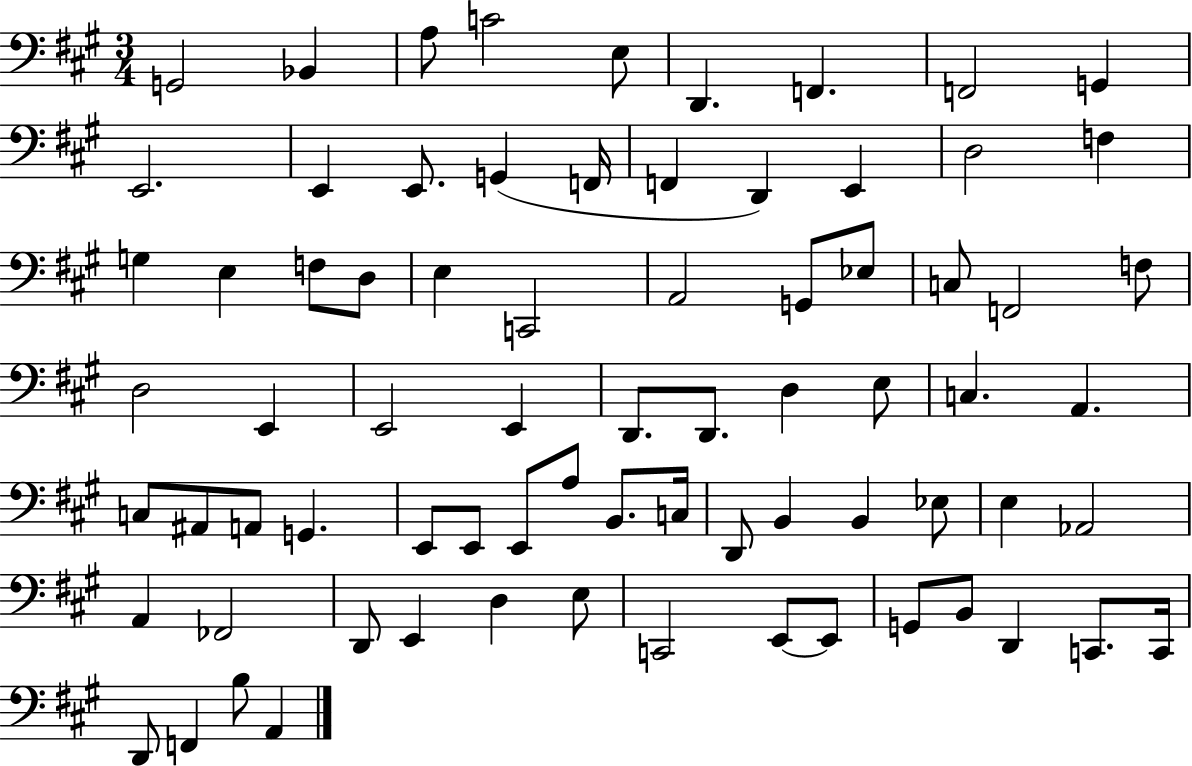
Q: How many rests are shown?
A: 0